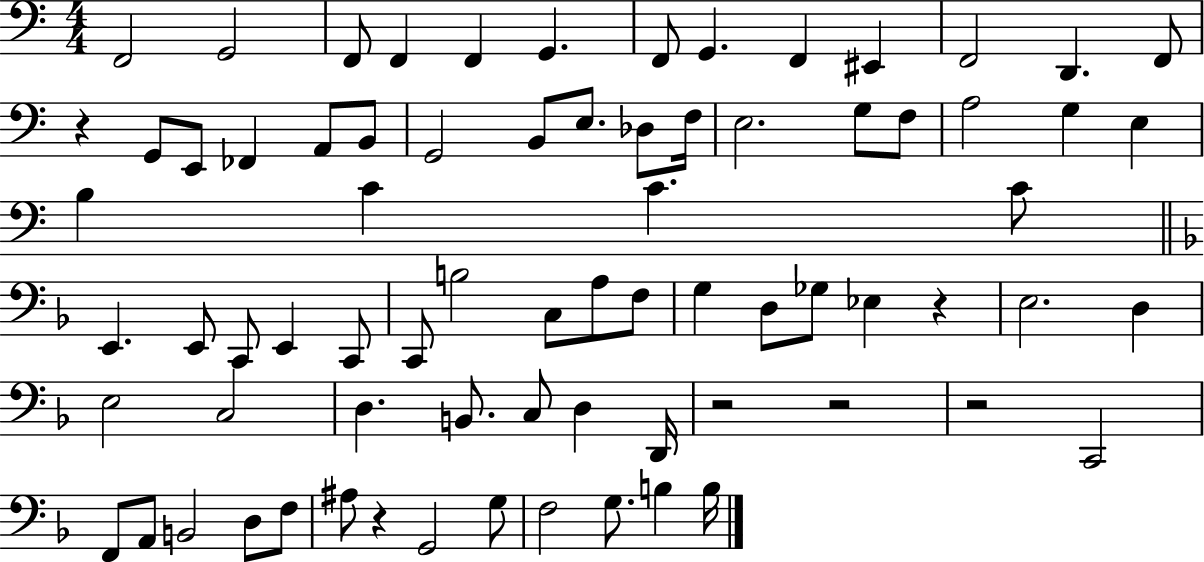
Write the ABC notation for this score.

X:1
T:
M:4/4
L:1/8
K:C clef=bass
F,,4 G,,4 | F,, F,,2 F,,2 G,,3 | F,, G,,3 F,,2 ^E,,2 | F,,4 D,,3 F,, |
z2 G,, E,, _F,,2 A,, B,, | G,,4 B,, E,3/2 _D, F,/2 | E,6 G, F, | A,4 G,2 E,2 |
B,2 C2 C3 C ||
K:F clef=bass
E,,3 E,, C,, E,,2 C,, | C,, =B,4 C, A, F, | G,2 D, _G, _E,2 z2 | E,6 D,2 |
E,4 C,4 | D,3 =B,,3/2 C, D,2 D,,/2 | z4 z4 | z4 C,,4 |
F,, A,, =B,,4 D, F, | ^A, z2 G,,4 G, | F,4 G,3/2 =B,2 =B,/2 |]